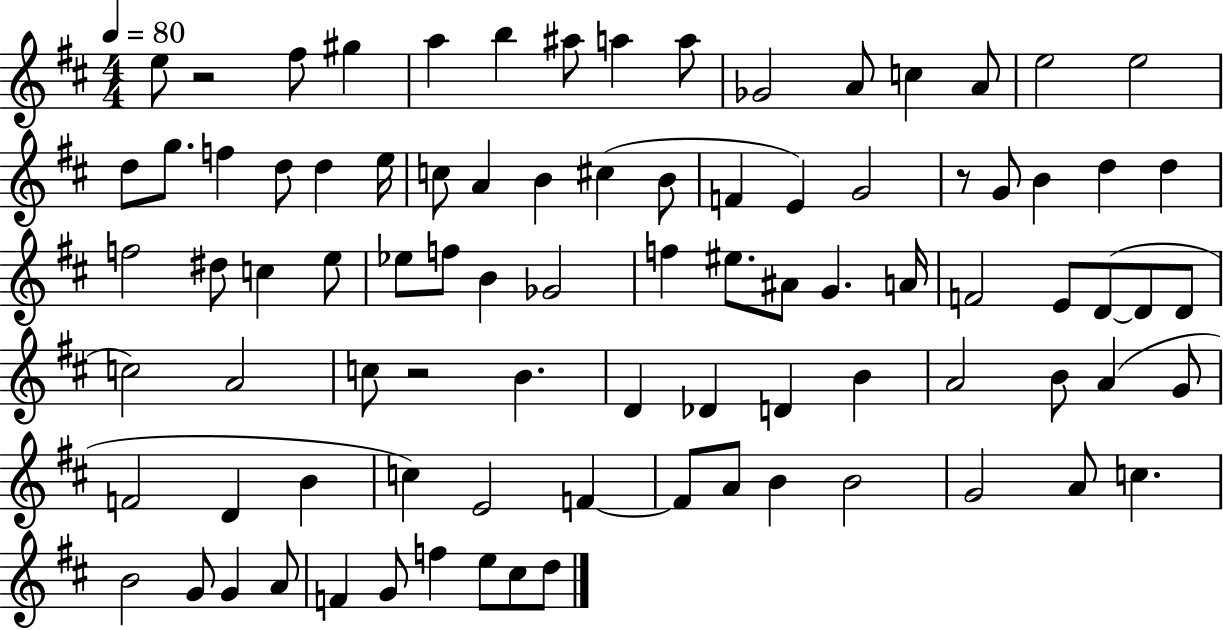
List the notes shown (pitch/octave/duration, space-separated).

E5/e R/h F#5/e G#5/q A5/q B5/q A#5/e A5/q A5/e Gb4/h A4/e C5/q A4/e E5/h E5/h D5/e G5/e. F5/q D5/e D5/q E5/s C5/e A4/q B4/q C#5/q B4/e F4/q E4/q G4/h R/e G4/e B4/q D5/q D5/q F5/h D#5/e C5/q E5/e Eb5/e F5/e B4/q Gb4/h F5/q E#5/e. A#4/e G4/q. A4/s F4/h E4/e D4/e D4/e D4/e C5/h A4/h C5/e R/h B4/q. D4/q Db4/q D4/q B4/q A4/h B4/e A4/q G4/e F4/h D4/q B4/q C5/q E4/h F4/q F4/e A4/e B4/q B4/h G4/h A4/e C5/q. B4/h G4/e G4/q A4/e F4/q G4/e F5/q E5/e C#5/e D5/e